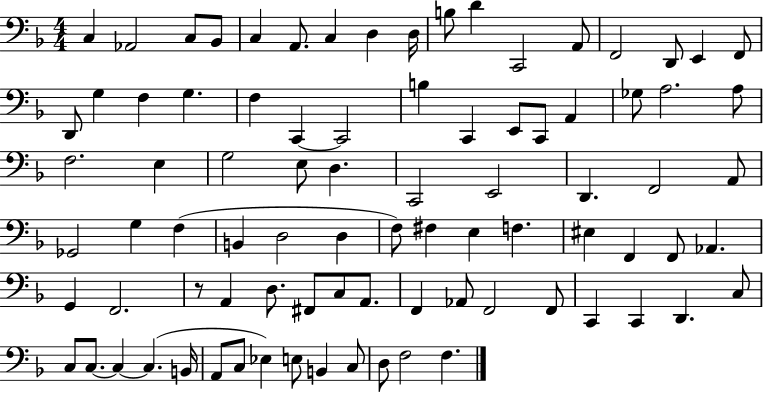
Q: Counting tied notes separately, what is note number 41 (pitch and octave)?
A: F2